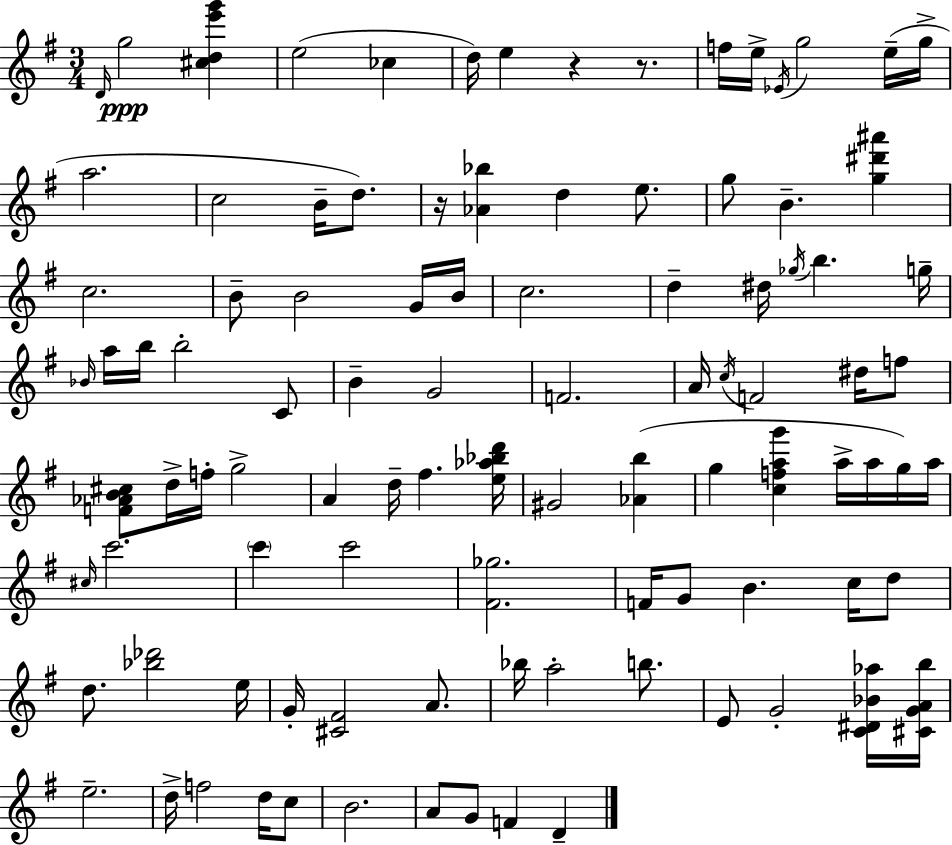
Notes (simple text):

{D4/s} G5/h [C#5,D5,E6,G6]/q E5/h Cb5/q D5/s E5/q R/q R/e. F5/s E5/s {Eb4/s} G5/h E5/s G5/s A5/h. C5/h B4/s D5/e. R/s [Ab4,Bb5]/q D5/q E5/e. G5/e B4/q. [G5,D#6,A#6]/q C5/h. B4/e B4/h G4/s B4/s C5/h. D5/q D#5/s {Gb5/s} B5/q. G5/s {Bb4/s} A5/s B5/s B5/h C4/e B4/q G4/h F4/h. A4/s {C5/s} F4/h D#5/s F5/e [F4,Ab4,B4,C#5]/e D5/s F5/s G5/h A4/q D5/s F#5/q. [E5,Ab5,Bb5,D6]/s G#4/h [Ab4,B5]/q G5/q [C5,F5,A5,G6]/q A5/s A5/s G5/s A5/s {C#5/s} C6/h. C6/q C6/h [F#4,Gb5]/h. F4/s G4/e B4/q. C5/s D5/e D5/e. [Bb5,Db6]/h E5/s G4/s [C#4,F#4]/h A4/e. Bb5/s A5/h B5/e. E4/e G4/h [C4,D#4,Bb4,Ab5]/s [C#4,G4,A4,B5]/s E5/h. D5/s F5/h D5/s C5/e B4/h. A4/e G4/e F4/q D4/q